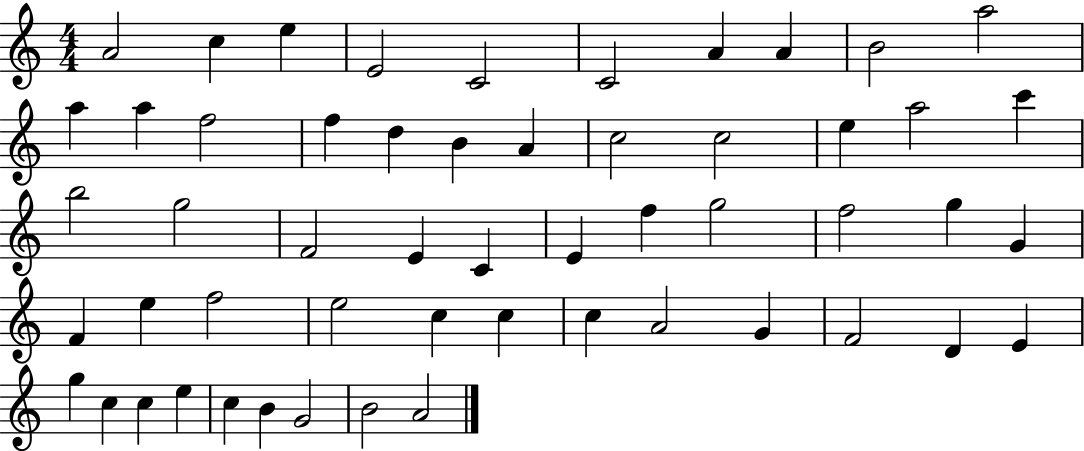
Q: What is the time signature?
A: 4/4